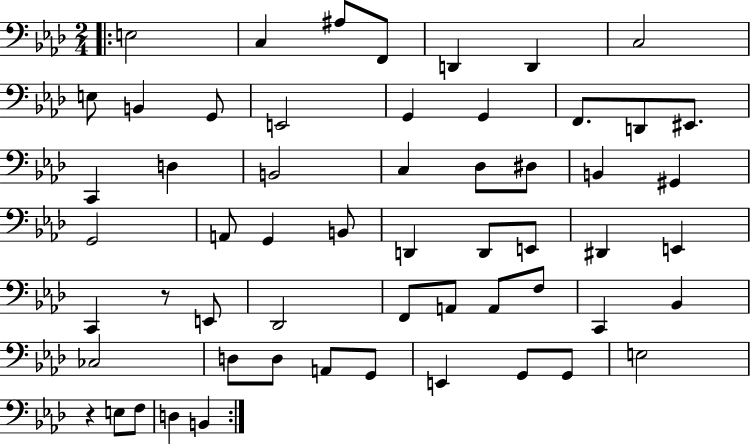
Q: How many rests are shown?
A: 2